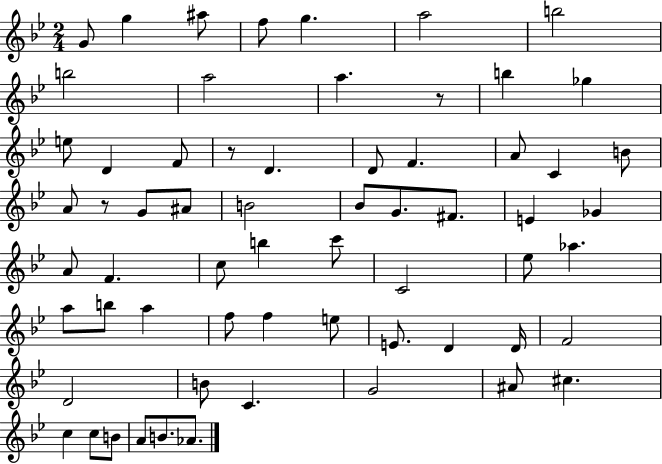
{
  \clef treble
  \numericTimeSignature
  \time 2/4
  \key bes \major
  g'8 g''4 ais''8 | f''8 g''4. | a''2 | b''2 | \break b''2 | a''2 | a''4. r8 | b''4 ges''4 | \break e''8 d'4 f'8 | r8 d'4. | d'8 f'4. | a'8 c'4 b'8 | \break a'8 r8 g'8 ais'8 | b'2 | bes'8 g'8. fis'8. | e'4 ges'4 | \break a'8 f'4. | c''8 b''4 c'''8 | c'2 | ees''8 aes''4. | \break a''8 b''8 a''4 | f''8 f''4 e''8 | e'8. d'4 d'16 | f'2 | \break d'2 | b'8 c'4. | g'2 | ais'8 cis''4. | \break c''4 c''8 b'8 | a'8 b'8. aes'8. | \bar "|."
}